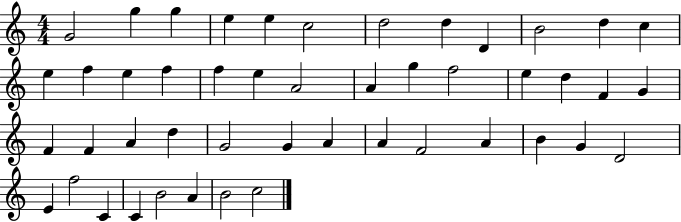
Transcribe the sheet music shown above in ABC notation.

X:1
T:
M:4/4
L:1/8
K:C
G4 g2 g2 | e2 e2 c4 | d4 d2 D2 | B4 d2 c2 |
e2 f2 e2 f2 | f2 e2 A4 | A2 g2 f4 | e2 d2 F2 G2 |
F2 F2 A2 d2 | G4 G2 A2 | A2 F4 A2 | B2 G2 D4 |
E2 f4 C2 | C2 B4 A2 | B4 c4 |]